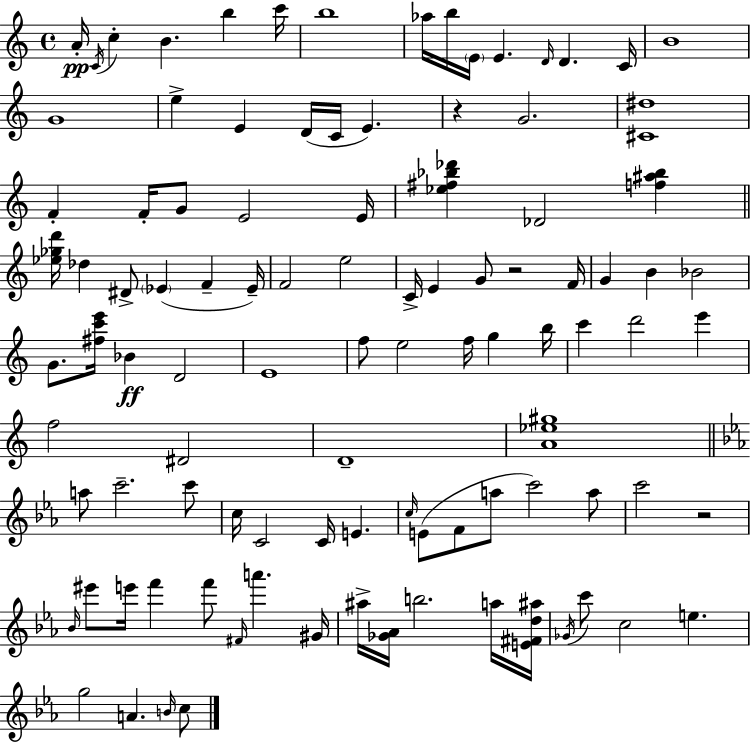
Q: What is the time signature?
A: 4/4